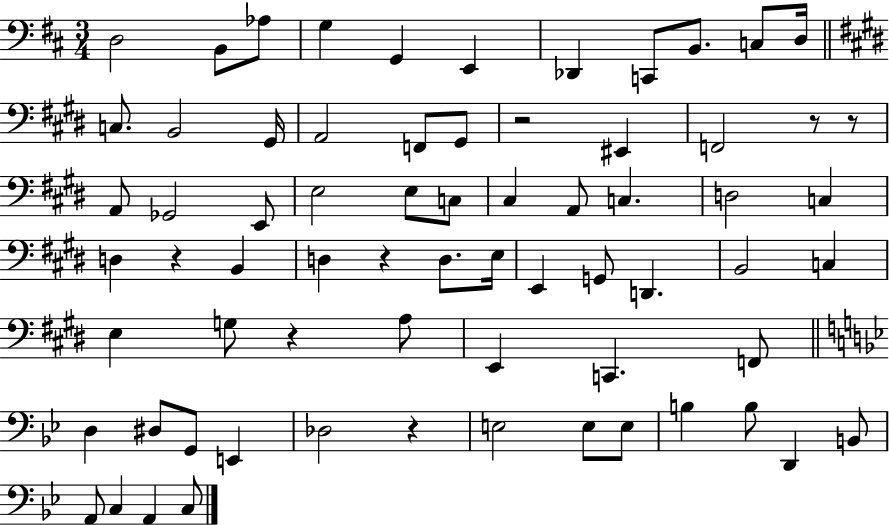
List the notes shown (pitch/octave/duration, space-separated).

D3/h B2/e Ab3/e G3/q G2/q E2/q Db2/q C2/e B2/e. C3/e D3/s C3/e. B2/h G#2/s A2/h F2/e G#2/e R/h E#2/q F2/h R/e R/e A2/e Gb2/h E2/e E3/h E3/e C3/e C#3/q A2/e C3/q. D3/h C3/q D3/q R/q B2/q D3/q R/q D3/e. E3/s E2/q G2/e D2/q. B2/h C3/q E3/q G3/e R/q A3/e E2/q C2/q. F2/e D3/q D#3/e G2/e E2/q Db3/h R/q E3/h E3/e E3/e B3/q B3/e D2/q B2/e A2/e C3/q A2/q C3/e